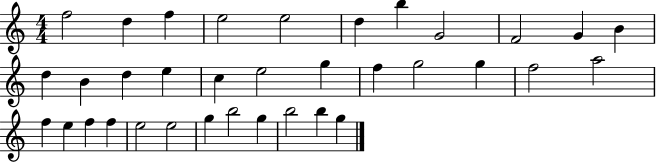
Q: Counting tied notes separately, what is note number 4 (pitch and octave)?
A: E5